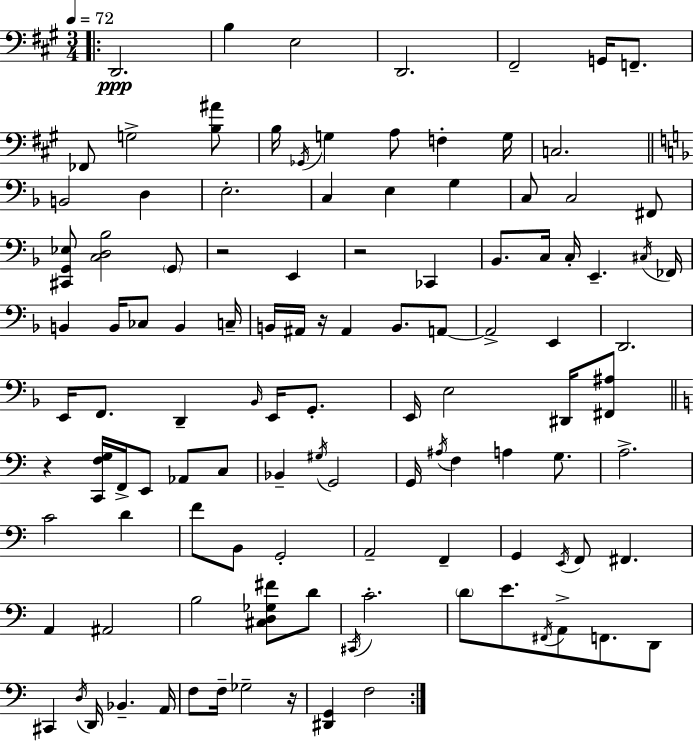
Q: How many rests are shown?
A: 5